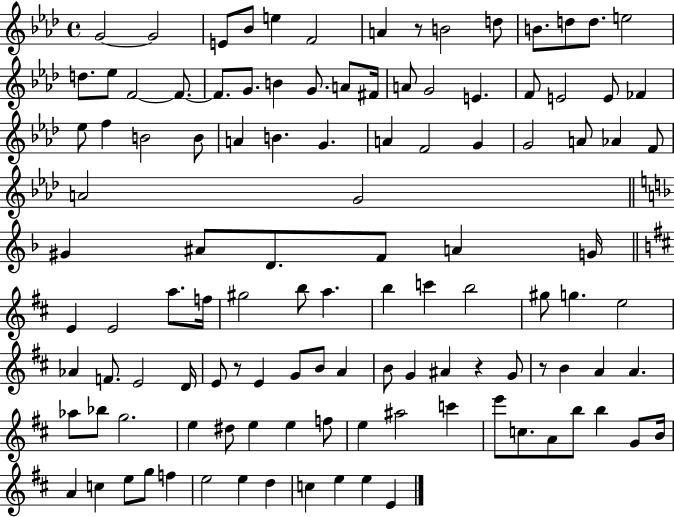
G4/h G4/h E4/e Bb4/e E5/q F4/h A4/q R/e B4/h D5/e B4/e. D5/e D5/e. E5/h D5/e. Eb5/e F4/h F4/e. F4/e. G4/e. B4/q G4/e. A4/e F#4/s A4/e G4/h E4/q. F4/e E4/h E4/e Fb4/q Eb5/e F5/q B4/h B4/e A4/q B4/q. G4/q. A4/q F4/h G4/q G4/h A4/e Ab4/q F4/e A4/h G4/h G#4/q A#4/e D4/e. F4/e A4/q G4/s E4/q E4/h A5/e. F5/s G#5/h B5/e A5/q. B5/q C6/q B5/h G#5/e G5/q. E5/h Ab4/q F4/e. E4/h D4/s E4/e R/e E4/q G4/e B4/e A4/q B4/e G4/q A#4/q R/q G4/e R/e B4/q A4/q A4/q. Ab5/e Bb5/e G5/h. E5/q D#5/e E5/q E5/q F5/e E5/q A#5/h C6/q E6/e C5/e. A4/e B5/e B5/q G4/e B4/s A4/q C5/q E5/e G5/e F5/q E5/h E5/q D5/q C5/q E5/q E5/q E4/q